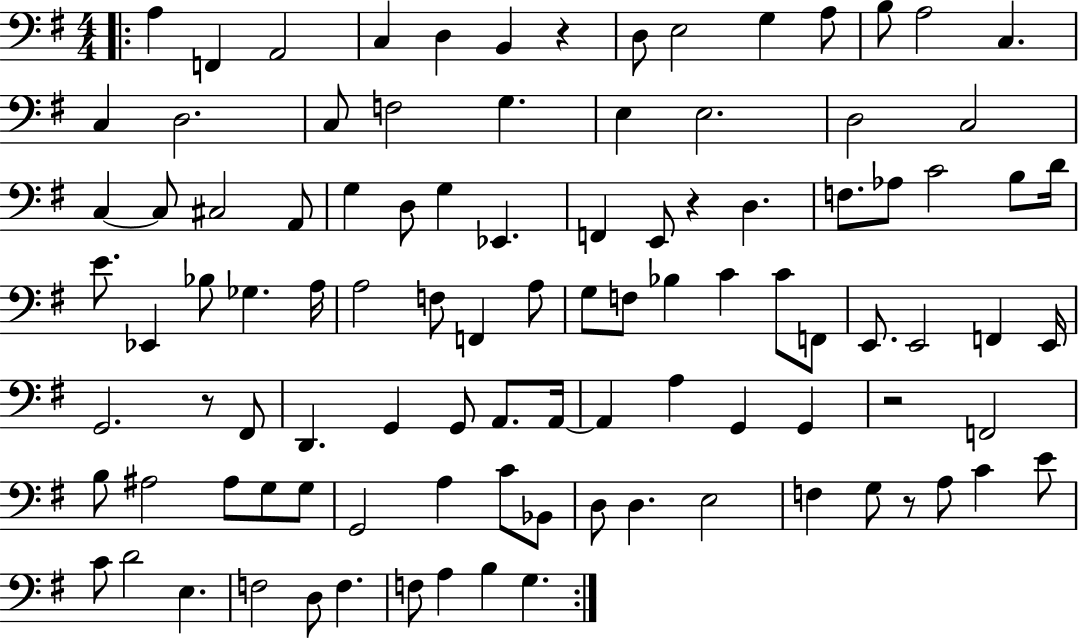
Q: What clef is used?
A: bass